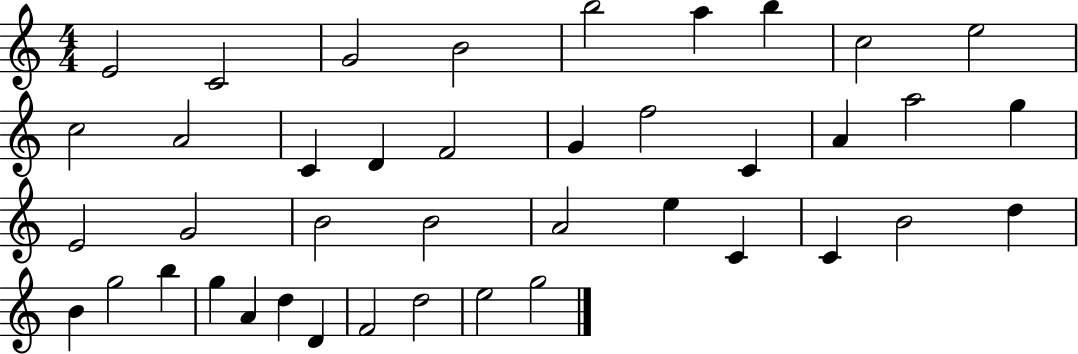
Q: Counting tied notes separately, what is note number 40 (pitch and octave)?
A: E5